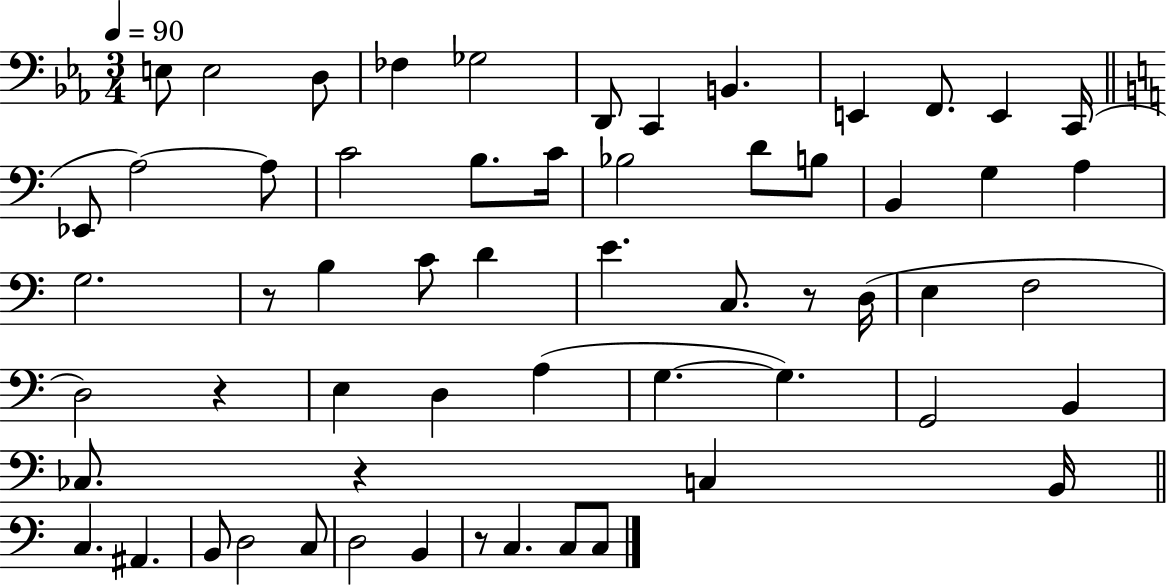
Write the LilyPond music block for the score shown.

{
  \clef bass
  \numericTimeSignature
  \time 3/4
  \key ees \major
  \tempo 4 = 90
  e8 e2 d8 | fes4 ges2 | d,8 c,4 b,4. | e,4 f,8. e,4 c,16( | \break \bar "||" \break \key c \major ees,8 a2~) a8 | c'2 b8. c'16 | bes2 d'8 b8 | b,4 g4 a4 | \break g2. | r8 b4 c'8 d'4 | e'4. c8. r8 d16( | e4 f2 | \break d2) r4 | e4 d4 a4( | g4.~ g4.) | g,2 b,4 | \break ces8. r4 c4 b,16 | \bar "||" \break \key c \major c4. ais,4. | b,8 d2 c8 | d2 b,4 | r8 c4. c8 c8 | \break \bar "|."
}